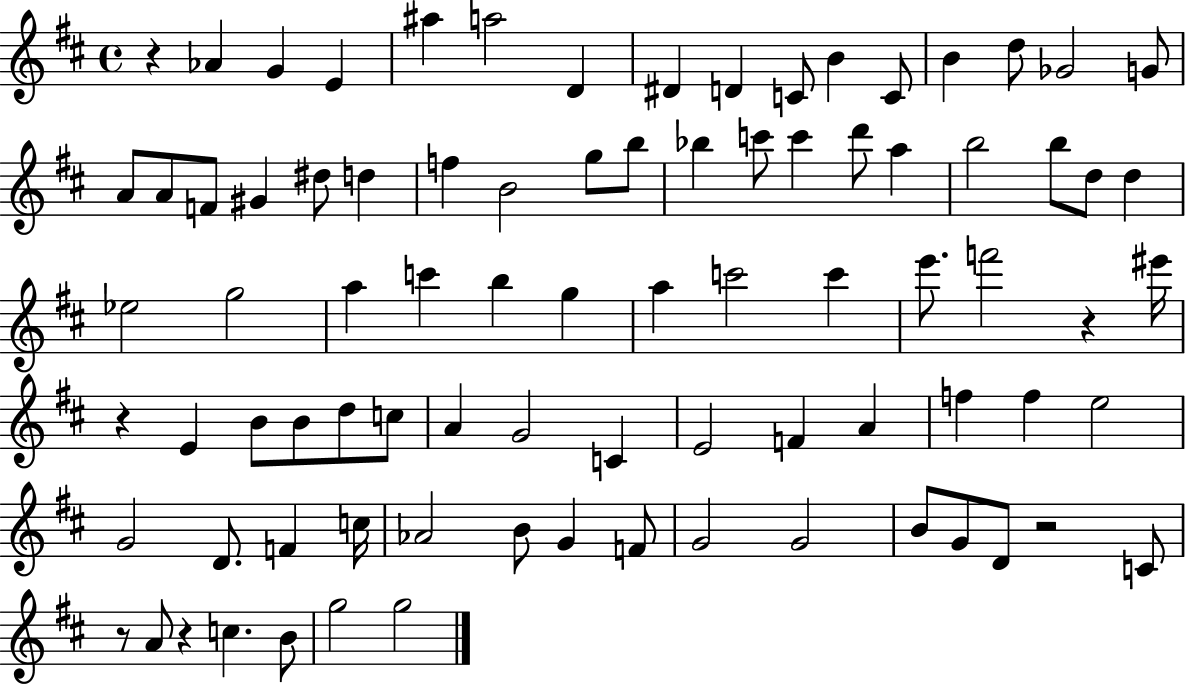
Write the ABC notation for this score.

X:1
T:
M:C
L:1/8
K:D
z2 _A2 G2 E2 | ^a2 =a4 D2 | ^D2 =D2 =C B2 =C | B2 d _G4 =G |
A A =F ^G2 ^d =d2 | =f2 B4 g b | _b2 =c' =c'2 d' a2 | b4 b d d2 |
_e4 g4 | a2 =c'2 b2 g2 | a2 =c'4 =c'2 | e'3/2 =f'4 z2 ^e'/2 |
z2 E2 B B d =c | A2 G4 =C2 | E4 =F2 A2 | =f2 =f2 e4 |
G4 D3/2 =F2 =c/2 | _A4 B G2 =F | G4 G4 | B G D z4 =C |
z A z2 =c3 B | g4 g4 |]